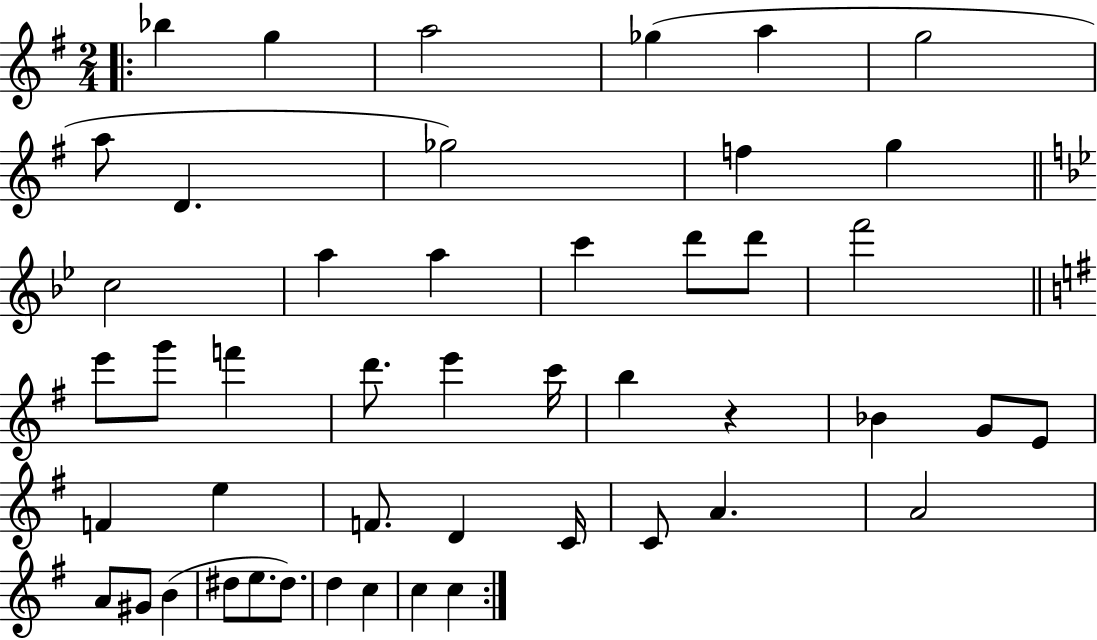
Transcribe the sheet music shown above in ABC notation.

X:1
T:
M:2/4
L:1/8
K:G
|: _b2 g2 | a4 | (_g2 a2 | g4 |
a D3 | _g4) | =f2 g2 ||
K:Bb
c4 | a2 a2 | c'2 d' d' | f'4 ||
K:G
e' g' =f'2 | d'3/2 e'2 c'/2 | b2 z2 | _B2 G E |
=F2 e2 | =F3/2 D2 C/2 | C A3 | A4 |
A ^G (B2 | ^d e3/2 ^d3/2) | d2 c2 | c2 c2 :|